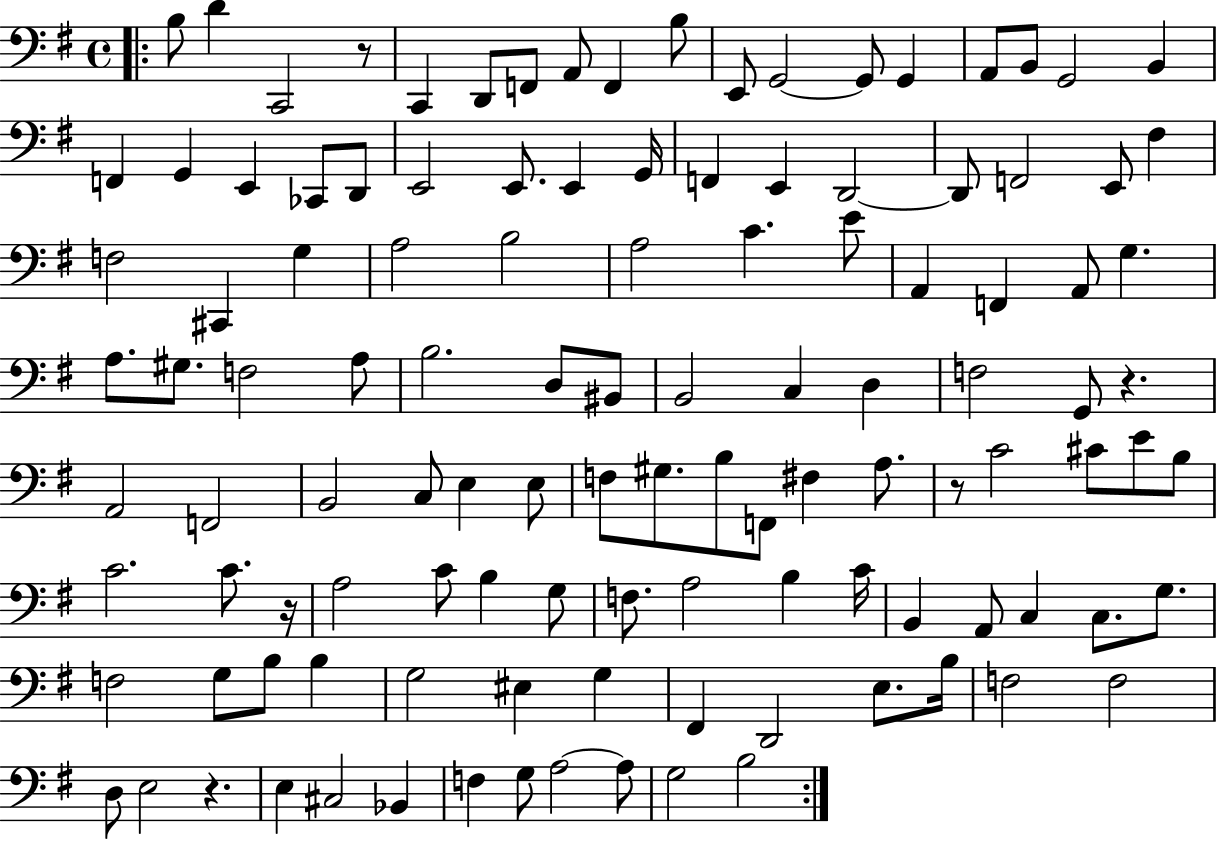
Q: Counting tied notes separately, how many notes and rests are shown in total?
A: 117